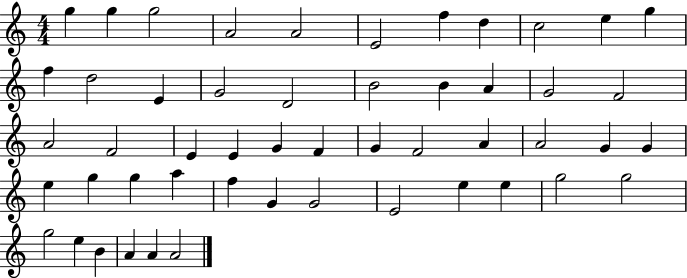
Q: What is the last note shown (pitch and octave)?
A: A4